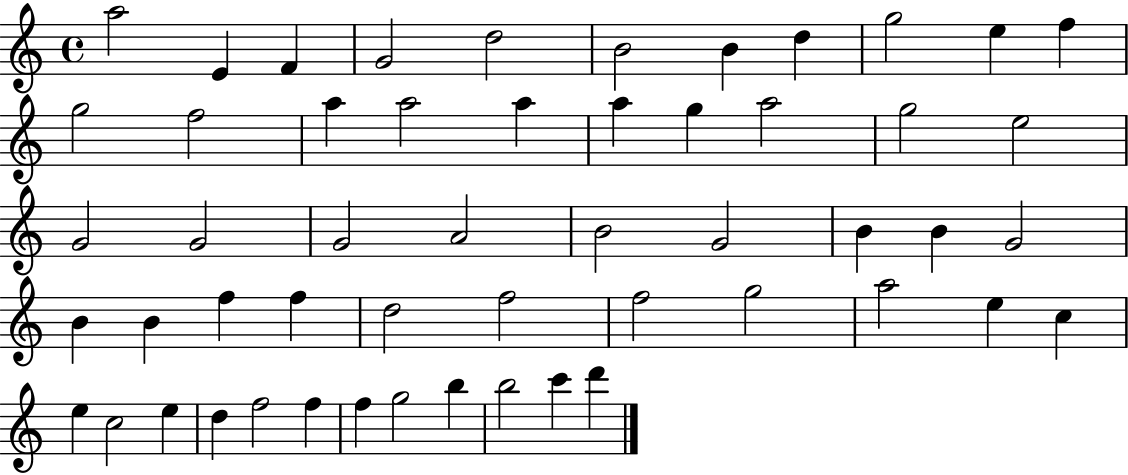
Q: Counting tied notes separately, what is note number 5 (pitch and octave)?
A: D5